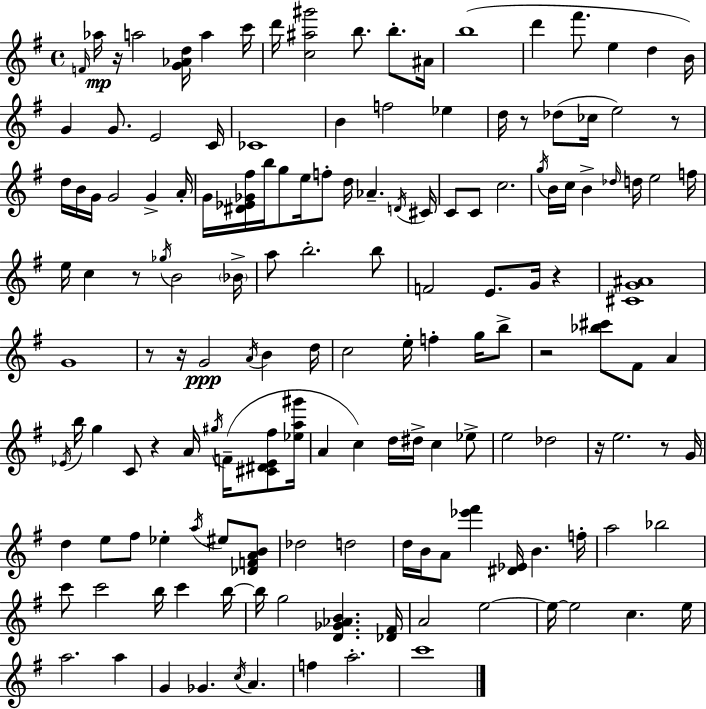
X:1
T:
M:C
L:1/8
K:Em
{=F/2} !mp!_a/2 z/2 =a4 [G_Ad]/2 =a2 c'/2 | d'/2 [c^a^g']4 b3/2 .b3/2 ^A/2 | (b8 | d'2 f'3/2 e2 d2 B/2) |
G2 G3/2 E4 C/2 | _C8 | B2 =f4 _e2 | d/2 z (_d _c/2 e4) z |
d/2 B/2 G/2 G4 !accent!G2 .A/2 | G/2 [^D_E_Gf]/2 b/2 =g =e/2 .=f =d/2 !tenuto!_A3 {/=D/2} ^C/2 | C C c6 | {/g/2} B/2 c/2 !accent!B2 {_d/2} =d/2 e4 =f/2 |
e/2 c2 z {/_g/2} B4 !accent!_B/2 | a .b6 b | =F4 E3/2 G/2 z2 | [^CG^A]8 |
G8 | z z/2 !ppp!G4 {/A/2} B2 d/2 | c4 .e/2 .=f2 g/2 !accent!b | z4 [_b^c'] F A2 |
{/_E/2} b/2 g2 C z2 A/2 {/^g/2} (!tenuto!=F/2 [^C^D_E^f] [_ea^g']/2 | A2 c2) d/2 !accent!^d/2 c2 !accent!_e | e4 _d4 | z/2 e6 z G/2 |
d2 e f ._e2 {/a/2} ^e [_D=FAB] | _d4 =d4 | d/2 B/2 A [_e'f']2 [^D_E]/2 B3 .=f/2 | a4 _b4 |
c' c'4 b/2 c'2 b/2- | b/2 g4 [D_G_AB]3 [_DF]/2 | A4 e4- | e/2- e4 c3 e/2 |
a6 a2 | G2 _G3 {/c/2} A3 | =f2 .a6 | c'8 |]